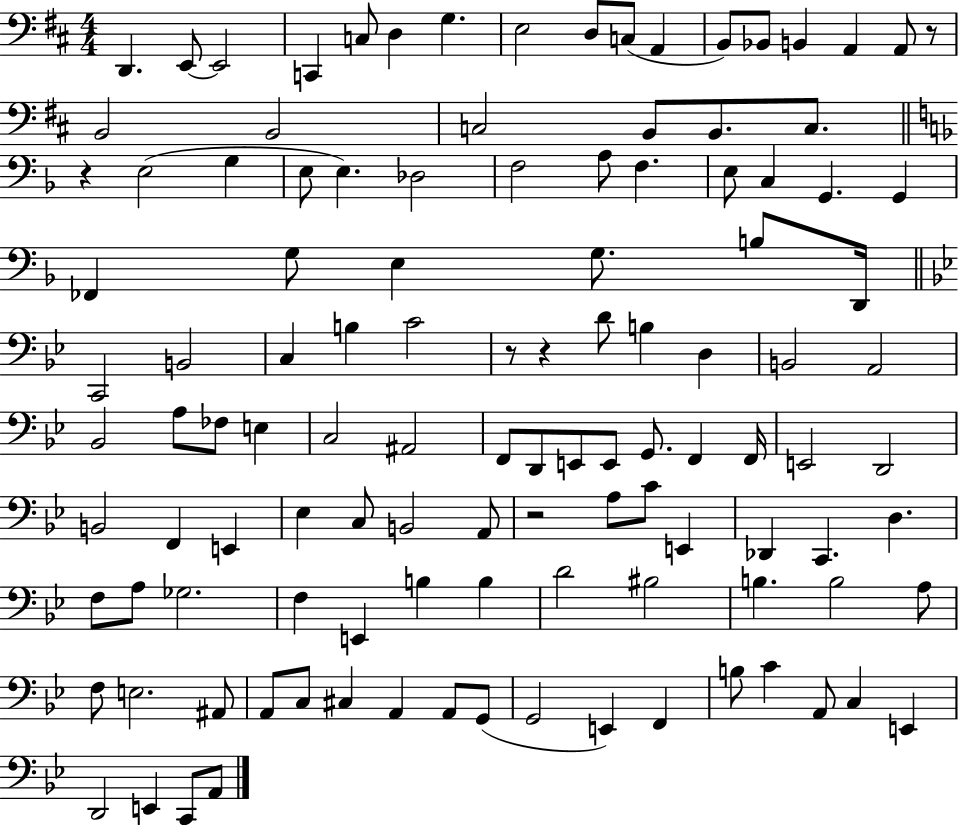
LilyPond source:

{
  \clef bass
  \numericTimeSignature
  \time 4/4
  \key d \major
  d,4. e,8~ e,2 | c,4 c8 d4 g4. | e2 d8 c8( a,4 | b,8) bes,8 b,4 a,4 a,8 r8 | \break b,2 b,2 | c2 b,8 b,8. c8. | \bar "||" \break \key f \major r4 e2( g4 | e8 e4.) des2 | f2 a8 f4. | e8 c4 g,4. g,4 | \break fes,4 g8 e4 g8. b8 d,16 | \bar "||" \break \key g \minor c,2 b,2 | c4 b4 c'2 | r8 r4 d'8 b4 d4 | b,2 a,2 | \break bes,2 a8 fes8 e4 | c2 ais,2 | f,8 d,8 e,8 e,8 g,8. f,4 f,16 | e,2 d,2 | \break b,2 f,4 e,4 | ees4 c8 b,2 a,8 | r2 a8 c'8 e,4 | des,4 c,4. d4. | \break f8 a8 ges2. | f4 e,4 b4 b4 | d'2 bis2 | b4. b2 a8 | \break f8 e2. ais,8 | a,8 c8 cis4 a,4 a,8 g,8( | g,2 e,4) f,4 | b8 c'4 a,8 c4 e,4 | \break d,2 e,4 c,8 a,8 | \bar "|."
}